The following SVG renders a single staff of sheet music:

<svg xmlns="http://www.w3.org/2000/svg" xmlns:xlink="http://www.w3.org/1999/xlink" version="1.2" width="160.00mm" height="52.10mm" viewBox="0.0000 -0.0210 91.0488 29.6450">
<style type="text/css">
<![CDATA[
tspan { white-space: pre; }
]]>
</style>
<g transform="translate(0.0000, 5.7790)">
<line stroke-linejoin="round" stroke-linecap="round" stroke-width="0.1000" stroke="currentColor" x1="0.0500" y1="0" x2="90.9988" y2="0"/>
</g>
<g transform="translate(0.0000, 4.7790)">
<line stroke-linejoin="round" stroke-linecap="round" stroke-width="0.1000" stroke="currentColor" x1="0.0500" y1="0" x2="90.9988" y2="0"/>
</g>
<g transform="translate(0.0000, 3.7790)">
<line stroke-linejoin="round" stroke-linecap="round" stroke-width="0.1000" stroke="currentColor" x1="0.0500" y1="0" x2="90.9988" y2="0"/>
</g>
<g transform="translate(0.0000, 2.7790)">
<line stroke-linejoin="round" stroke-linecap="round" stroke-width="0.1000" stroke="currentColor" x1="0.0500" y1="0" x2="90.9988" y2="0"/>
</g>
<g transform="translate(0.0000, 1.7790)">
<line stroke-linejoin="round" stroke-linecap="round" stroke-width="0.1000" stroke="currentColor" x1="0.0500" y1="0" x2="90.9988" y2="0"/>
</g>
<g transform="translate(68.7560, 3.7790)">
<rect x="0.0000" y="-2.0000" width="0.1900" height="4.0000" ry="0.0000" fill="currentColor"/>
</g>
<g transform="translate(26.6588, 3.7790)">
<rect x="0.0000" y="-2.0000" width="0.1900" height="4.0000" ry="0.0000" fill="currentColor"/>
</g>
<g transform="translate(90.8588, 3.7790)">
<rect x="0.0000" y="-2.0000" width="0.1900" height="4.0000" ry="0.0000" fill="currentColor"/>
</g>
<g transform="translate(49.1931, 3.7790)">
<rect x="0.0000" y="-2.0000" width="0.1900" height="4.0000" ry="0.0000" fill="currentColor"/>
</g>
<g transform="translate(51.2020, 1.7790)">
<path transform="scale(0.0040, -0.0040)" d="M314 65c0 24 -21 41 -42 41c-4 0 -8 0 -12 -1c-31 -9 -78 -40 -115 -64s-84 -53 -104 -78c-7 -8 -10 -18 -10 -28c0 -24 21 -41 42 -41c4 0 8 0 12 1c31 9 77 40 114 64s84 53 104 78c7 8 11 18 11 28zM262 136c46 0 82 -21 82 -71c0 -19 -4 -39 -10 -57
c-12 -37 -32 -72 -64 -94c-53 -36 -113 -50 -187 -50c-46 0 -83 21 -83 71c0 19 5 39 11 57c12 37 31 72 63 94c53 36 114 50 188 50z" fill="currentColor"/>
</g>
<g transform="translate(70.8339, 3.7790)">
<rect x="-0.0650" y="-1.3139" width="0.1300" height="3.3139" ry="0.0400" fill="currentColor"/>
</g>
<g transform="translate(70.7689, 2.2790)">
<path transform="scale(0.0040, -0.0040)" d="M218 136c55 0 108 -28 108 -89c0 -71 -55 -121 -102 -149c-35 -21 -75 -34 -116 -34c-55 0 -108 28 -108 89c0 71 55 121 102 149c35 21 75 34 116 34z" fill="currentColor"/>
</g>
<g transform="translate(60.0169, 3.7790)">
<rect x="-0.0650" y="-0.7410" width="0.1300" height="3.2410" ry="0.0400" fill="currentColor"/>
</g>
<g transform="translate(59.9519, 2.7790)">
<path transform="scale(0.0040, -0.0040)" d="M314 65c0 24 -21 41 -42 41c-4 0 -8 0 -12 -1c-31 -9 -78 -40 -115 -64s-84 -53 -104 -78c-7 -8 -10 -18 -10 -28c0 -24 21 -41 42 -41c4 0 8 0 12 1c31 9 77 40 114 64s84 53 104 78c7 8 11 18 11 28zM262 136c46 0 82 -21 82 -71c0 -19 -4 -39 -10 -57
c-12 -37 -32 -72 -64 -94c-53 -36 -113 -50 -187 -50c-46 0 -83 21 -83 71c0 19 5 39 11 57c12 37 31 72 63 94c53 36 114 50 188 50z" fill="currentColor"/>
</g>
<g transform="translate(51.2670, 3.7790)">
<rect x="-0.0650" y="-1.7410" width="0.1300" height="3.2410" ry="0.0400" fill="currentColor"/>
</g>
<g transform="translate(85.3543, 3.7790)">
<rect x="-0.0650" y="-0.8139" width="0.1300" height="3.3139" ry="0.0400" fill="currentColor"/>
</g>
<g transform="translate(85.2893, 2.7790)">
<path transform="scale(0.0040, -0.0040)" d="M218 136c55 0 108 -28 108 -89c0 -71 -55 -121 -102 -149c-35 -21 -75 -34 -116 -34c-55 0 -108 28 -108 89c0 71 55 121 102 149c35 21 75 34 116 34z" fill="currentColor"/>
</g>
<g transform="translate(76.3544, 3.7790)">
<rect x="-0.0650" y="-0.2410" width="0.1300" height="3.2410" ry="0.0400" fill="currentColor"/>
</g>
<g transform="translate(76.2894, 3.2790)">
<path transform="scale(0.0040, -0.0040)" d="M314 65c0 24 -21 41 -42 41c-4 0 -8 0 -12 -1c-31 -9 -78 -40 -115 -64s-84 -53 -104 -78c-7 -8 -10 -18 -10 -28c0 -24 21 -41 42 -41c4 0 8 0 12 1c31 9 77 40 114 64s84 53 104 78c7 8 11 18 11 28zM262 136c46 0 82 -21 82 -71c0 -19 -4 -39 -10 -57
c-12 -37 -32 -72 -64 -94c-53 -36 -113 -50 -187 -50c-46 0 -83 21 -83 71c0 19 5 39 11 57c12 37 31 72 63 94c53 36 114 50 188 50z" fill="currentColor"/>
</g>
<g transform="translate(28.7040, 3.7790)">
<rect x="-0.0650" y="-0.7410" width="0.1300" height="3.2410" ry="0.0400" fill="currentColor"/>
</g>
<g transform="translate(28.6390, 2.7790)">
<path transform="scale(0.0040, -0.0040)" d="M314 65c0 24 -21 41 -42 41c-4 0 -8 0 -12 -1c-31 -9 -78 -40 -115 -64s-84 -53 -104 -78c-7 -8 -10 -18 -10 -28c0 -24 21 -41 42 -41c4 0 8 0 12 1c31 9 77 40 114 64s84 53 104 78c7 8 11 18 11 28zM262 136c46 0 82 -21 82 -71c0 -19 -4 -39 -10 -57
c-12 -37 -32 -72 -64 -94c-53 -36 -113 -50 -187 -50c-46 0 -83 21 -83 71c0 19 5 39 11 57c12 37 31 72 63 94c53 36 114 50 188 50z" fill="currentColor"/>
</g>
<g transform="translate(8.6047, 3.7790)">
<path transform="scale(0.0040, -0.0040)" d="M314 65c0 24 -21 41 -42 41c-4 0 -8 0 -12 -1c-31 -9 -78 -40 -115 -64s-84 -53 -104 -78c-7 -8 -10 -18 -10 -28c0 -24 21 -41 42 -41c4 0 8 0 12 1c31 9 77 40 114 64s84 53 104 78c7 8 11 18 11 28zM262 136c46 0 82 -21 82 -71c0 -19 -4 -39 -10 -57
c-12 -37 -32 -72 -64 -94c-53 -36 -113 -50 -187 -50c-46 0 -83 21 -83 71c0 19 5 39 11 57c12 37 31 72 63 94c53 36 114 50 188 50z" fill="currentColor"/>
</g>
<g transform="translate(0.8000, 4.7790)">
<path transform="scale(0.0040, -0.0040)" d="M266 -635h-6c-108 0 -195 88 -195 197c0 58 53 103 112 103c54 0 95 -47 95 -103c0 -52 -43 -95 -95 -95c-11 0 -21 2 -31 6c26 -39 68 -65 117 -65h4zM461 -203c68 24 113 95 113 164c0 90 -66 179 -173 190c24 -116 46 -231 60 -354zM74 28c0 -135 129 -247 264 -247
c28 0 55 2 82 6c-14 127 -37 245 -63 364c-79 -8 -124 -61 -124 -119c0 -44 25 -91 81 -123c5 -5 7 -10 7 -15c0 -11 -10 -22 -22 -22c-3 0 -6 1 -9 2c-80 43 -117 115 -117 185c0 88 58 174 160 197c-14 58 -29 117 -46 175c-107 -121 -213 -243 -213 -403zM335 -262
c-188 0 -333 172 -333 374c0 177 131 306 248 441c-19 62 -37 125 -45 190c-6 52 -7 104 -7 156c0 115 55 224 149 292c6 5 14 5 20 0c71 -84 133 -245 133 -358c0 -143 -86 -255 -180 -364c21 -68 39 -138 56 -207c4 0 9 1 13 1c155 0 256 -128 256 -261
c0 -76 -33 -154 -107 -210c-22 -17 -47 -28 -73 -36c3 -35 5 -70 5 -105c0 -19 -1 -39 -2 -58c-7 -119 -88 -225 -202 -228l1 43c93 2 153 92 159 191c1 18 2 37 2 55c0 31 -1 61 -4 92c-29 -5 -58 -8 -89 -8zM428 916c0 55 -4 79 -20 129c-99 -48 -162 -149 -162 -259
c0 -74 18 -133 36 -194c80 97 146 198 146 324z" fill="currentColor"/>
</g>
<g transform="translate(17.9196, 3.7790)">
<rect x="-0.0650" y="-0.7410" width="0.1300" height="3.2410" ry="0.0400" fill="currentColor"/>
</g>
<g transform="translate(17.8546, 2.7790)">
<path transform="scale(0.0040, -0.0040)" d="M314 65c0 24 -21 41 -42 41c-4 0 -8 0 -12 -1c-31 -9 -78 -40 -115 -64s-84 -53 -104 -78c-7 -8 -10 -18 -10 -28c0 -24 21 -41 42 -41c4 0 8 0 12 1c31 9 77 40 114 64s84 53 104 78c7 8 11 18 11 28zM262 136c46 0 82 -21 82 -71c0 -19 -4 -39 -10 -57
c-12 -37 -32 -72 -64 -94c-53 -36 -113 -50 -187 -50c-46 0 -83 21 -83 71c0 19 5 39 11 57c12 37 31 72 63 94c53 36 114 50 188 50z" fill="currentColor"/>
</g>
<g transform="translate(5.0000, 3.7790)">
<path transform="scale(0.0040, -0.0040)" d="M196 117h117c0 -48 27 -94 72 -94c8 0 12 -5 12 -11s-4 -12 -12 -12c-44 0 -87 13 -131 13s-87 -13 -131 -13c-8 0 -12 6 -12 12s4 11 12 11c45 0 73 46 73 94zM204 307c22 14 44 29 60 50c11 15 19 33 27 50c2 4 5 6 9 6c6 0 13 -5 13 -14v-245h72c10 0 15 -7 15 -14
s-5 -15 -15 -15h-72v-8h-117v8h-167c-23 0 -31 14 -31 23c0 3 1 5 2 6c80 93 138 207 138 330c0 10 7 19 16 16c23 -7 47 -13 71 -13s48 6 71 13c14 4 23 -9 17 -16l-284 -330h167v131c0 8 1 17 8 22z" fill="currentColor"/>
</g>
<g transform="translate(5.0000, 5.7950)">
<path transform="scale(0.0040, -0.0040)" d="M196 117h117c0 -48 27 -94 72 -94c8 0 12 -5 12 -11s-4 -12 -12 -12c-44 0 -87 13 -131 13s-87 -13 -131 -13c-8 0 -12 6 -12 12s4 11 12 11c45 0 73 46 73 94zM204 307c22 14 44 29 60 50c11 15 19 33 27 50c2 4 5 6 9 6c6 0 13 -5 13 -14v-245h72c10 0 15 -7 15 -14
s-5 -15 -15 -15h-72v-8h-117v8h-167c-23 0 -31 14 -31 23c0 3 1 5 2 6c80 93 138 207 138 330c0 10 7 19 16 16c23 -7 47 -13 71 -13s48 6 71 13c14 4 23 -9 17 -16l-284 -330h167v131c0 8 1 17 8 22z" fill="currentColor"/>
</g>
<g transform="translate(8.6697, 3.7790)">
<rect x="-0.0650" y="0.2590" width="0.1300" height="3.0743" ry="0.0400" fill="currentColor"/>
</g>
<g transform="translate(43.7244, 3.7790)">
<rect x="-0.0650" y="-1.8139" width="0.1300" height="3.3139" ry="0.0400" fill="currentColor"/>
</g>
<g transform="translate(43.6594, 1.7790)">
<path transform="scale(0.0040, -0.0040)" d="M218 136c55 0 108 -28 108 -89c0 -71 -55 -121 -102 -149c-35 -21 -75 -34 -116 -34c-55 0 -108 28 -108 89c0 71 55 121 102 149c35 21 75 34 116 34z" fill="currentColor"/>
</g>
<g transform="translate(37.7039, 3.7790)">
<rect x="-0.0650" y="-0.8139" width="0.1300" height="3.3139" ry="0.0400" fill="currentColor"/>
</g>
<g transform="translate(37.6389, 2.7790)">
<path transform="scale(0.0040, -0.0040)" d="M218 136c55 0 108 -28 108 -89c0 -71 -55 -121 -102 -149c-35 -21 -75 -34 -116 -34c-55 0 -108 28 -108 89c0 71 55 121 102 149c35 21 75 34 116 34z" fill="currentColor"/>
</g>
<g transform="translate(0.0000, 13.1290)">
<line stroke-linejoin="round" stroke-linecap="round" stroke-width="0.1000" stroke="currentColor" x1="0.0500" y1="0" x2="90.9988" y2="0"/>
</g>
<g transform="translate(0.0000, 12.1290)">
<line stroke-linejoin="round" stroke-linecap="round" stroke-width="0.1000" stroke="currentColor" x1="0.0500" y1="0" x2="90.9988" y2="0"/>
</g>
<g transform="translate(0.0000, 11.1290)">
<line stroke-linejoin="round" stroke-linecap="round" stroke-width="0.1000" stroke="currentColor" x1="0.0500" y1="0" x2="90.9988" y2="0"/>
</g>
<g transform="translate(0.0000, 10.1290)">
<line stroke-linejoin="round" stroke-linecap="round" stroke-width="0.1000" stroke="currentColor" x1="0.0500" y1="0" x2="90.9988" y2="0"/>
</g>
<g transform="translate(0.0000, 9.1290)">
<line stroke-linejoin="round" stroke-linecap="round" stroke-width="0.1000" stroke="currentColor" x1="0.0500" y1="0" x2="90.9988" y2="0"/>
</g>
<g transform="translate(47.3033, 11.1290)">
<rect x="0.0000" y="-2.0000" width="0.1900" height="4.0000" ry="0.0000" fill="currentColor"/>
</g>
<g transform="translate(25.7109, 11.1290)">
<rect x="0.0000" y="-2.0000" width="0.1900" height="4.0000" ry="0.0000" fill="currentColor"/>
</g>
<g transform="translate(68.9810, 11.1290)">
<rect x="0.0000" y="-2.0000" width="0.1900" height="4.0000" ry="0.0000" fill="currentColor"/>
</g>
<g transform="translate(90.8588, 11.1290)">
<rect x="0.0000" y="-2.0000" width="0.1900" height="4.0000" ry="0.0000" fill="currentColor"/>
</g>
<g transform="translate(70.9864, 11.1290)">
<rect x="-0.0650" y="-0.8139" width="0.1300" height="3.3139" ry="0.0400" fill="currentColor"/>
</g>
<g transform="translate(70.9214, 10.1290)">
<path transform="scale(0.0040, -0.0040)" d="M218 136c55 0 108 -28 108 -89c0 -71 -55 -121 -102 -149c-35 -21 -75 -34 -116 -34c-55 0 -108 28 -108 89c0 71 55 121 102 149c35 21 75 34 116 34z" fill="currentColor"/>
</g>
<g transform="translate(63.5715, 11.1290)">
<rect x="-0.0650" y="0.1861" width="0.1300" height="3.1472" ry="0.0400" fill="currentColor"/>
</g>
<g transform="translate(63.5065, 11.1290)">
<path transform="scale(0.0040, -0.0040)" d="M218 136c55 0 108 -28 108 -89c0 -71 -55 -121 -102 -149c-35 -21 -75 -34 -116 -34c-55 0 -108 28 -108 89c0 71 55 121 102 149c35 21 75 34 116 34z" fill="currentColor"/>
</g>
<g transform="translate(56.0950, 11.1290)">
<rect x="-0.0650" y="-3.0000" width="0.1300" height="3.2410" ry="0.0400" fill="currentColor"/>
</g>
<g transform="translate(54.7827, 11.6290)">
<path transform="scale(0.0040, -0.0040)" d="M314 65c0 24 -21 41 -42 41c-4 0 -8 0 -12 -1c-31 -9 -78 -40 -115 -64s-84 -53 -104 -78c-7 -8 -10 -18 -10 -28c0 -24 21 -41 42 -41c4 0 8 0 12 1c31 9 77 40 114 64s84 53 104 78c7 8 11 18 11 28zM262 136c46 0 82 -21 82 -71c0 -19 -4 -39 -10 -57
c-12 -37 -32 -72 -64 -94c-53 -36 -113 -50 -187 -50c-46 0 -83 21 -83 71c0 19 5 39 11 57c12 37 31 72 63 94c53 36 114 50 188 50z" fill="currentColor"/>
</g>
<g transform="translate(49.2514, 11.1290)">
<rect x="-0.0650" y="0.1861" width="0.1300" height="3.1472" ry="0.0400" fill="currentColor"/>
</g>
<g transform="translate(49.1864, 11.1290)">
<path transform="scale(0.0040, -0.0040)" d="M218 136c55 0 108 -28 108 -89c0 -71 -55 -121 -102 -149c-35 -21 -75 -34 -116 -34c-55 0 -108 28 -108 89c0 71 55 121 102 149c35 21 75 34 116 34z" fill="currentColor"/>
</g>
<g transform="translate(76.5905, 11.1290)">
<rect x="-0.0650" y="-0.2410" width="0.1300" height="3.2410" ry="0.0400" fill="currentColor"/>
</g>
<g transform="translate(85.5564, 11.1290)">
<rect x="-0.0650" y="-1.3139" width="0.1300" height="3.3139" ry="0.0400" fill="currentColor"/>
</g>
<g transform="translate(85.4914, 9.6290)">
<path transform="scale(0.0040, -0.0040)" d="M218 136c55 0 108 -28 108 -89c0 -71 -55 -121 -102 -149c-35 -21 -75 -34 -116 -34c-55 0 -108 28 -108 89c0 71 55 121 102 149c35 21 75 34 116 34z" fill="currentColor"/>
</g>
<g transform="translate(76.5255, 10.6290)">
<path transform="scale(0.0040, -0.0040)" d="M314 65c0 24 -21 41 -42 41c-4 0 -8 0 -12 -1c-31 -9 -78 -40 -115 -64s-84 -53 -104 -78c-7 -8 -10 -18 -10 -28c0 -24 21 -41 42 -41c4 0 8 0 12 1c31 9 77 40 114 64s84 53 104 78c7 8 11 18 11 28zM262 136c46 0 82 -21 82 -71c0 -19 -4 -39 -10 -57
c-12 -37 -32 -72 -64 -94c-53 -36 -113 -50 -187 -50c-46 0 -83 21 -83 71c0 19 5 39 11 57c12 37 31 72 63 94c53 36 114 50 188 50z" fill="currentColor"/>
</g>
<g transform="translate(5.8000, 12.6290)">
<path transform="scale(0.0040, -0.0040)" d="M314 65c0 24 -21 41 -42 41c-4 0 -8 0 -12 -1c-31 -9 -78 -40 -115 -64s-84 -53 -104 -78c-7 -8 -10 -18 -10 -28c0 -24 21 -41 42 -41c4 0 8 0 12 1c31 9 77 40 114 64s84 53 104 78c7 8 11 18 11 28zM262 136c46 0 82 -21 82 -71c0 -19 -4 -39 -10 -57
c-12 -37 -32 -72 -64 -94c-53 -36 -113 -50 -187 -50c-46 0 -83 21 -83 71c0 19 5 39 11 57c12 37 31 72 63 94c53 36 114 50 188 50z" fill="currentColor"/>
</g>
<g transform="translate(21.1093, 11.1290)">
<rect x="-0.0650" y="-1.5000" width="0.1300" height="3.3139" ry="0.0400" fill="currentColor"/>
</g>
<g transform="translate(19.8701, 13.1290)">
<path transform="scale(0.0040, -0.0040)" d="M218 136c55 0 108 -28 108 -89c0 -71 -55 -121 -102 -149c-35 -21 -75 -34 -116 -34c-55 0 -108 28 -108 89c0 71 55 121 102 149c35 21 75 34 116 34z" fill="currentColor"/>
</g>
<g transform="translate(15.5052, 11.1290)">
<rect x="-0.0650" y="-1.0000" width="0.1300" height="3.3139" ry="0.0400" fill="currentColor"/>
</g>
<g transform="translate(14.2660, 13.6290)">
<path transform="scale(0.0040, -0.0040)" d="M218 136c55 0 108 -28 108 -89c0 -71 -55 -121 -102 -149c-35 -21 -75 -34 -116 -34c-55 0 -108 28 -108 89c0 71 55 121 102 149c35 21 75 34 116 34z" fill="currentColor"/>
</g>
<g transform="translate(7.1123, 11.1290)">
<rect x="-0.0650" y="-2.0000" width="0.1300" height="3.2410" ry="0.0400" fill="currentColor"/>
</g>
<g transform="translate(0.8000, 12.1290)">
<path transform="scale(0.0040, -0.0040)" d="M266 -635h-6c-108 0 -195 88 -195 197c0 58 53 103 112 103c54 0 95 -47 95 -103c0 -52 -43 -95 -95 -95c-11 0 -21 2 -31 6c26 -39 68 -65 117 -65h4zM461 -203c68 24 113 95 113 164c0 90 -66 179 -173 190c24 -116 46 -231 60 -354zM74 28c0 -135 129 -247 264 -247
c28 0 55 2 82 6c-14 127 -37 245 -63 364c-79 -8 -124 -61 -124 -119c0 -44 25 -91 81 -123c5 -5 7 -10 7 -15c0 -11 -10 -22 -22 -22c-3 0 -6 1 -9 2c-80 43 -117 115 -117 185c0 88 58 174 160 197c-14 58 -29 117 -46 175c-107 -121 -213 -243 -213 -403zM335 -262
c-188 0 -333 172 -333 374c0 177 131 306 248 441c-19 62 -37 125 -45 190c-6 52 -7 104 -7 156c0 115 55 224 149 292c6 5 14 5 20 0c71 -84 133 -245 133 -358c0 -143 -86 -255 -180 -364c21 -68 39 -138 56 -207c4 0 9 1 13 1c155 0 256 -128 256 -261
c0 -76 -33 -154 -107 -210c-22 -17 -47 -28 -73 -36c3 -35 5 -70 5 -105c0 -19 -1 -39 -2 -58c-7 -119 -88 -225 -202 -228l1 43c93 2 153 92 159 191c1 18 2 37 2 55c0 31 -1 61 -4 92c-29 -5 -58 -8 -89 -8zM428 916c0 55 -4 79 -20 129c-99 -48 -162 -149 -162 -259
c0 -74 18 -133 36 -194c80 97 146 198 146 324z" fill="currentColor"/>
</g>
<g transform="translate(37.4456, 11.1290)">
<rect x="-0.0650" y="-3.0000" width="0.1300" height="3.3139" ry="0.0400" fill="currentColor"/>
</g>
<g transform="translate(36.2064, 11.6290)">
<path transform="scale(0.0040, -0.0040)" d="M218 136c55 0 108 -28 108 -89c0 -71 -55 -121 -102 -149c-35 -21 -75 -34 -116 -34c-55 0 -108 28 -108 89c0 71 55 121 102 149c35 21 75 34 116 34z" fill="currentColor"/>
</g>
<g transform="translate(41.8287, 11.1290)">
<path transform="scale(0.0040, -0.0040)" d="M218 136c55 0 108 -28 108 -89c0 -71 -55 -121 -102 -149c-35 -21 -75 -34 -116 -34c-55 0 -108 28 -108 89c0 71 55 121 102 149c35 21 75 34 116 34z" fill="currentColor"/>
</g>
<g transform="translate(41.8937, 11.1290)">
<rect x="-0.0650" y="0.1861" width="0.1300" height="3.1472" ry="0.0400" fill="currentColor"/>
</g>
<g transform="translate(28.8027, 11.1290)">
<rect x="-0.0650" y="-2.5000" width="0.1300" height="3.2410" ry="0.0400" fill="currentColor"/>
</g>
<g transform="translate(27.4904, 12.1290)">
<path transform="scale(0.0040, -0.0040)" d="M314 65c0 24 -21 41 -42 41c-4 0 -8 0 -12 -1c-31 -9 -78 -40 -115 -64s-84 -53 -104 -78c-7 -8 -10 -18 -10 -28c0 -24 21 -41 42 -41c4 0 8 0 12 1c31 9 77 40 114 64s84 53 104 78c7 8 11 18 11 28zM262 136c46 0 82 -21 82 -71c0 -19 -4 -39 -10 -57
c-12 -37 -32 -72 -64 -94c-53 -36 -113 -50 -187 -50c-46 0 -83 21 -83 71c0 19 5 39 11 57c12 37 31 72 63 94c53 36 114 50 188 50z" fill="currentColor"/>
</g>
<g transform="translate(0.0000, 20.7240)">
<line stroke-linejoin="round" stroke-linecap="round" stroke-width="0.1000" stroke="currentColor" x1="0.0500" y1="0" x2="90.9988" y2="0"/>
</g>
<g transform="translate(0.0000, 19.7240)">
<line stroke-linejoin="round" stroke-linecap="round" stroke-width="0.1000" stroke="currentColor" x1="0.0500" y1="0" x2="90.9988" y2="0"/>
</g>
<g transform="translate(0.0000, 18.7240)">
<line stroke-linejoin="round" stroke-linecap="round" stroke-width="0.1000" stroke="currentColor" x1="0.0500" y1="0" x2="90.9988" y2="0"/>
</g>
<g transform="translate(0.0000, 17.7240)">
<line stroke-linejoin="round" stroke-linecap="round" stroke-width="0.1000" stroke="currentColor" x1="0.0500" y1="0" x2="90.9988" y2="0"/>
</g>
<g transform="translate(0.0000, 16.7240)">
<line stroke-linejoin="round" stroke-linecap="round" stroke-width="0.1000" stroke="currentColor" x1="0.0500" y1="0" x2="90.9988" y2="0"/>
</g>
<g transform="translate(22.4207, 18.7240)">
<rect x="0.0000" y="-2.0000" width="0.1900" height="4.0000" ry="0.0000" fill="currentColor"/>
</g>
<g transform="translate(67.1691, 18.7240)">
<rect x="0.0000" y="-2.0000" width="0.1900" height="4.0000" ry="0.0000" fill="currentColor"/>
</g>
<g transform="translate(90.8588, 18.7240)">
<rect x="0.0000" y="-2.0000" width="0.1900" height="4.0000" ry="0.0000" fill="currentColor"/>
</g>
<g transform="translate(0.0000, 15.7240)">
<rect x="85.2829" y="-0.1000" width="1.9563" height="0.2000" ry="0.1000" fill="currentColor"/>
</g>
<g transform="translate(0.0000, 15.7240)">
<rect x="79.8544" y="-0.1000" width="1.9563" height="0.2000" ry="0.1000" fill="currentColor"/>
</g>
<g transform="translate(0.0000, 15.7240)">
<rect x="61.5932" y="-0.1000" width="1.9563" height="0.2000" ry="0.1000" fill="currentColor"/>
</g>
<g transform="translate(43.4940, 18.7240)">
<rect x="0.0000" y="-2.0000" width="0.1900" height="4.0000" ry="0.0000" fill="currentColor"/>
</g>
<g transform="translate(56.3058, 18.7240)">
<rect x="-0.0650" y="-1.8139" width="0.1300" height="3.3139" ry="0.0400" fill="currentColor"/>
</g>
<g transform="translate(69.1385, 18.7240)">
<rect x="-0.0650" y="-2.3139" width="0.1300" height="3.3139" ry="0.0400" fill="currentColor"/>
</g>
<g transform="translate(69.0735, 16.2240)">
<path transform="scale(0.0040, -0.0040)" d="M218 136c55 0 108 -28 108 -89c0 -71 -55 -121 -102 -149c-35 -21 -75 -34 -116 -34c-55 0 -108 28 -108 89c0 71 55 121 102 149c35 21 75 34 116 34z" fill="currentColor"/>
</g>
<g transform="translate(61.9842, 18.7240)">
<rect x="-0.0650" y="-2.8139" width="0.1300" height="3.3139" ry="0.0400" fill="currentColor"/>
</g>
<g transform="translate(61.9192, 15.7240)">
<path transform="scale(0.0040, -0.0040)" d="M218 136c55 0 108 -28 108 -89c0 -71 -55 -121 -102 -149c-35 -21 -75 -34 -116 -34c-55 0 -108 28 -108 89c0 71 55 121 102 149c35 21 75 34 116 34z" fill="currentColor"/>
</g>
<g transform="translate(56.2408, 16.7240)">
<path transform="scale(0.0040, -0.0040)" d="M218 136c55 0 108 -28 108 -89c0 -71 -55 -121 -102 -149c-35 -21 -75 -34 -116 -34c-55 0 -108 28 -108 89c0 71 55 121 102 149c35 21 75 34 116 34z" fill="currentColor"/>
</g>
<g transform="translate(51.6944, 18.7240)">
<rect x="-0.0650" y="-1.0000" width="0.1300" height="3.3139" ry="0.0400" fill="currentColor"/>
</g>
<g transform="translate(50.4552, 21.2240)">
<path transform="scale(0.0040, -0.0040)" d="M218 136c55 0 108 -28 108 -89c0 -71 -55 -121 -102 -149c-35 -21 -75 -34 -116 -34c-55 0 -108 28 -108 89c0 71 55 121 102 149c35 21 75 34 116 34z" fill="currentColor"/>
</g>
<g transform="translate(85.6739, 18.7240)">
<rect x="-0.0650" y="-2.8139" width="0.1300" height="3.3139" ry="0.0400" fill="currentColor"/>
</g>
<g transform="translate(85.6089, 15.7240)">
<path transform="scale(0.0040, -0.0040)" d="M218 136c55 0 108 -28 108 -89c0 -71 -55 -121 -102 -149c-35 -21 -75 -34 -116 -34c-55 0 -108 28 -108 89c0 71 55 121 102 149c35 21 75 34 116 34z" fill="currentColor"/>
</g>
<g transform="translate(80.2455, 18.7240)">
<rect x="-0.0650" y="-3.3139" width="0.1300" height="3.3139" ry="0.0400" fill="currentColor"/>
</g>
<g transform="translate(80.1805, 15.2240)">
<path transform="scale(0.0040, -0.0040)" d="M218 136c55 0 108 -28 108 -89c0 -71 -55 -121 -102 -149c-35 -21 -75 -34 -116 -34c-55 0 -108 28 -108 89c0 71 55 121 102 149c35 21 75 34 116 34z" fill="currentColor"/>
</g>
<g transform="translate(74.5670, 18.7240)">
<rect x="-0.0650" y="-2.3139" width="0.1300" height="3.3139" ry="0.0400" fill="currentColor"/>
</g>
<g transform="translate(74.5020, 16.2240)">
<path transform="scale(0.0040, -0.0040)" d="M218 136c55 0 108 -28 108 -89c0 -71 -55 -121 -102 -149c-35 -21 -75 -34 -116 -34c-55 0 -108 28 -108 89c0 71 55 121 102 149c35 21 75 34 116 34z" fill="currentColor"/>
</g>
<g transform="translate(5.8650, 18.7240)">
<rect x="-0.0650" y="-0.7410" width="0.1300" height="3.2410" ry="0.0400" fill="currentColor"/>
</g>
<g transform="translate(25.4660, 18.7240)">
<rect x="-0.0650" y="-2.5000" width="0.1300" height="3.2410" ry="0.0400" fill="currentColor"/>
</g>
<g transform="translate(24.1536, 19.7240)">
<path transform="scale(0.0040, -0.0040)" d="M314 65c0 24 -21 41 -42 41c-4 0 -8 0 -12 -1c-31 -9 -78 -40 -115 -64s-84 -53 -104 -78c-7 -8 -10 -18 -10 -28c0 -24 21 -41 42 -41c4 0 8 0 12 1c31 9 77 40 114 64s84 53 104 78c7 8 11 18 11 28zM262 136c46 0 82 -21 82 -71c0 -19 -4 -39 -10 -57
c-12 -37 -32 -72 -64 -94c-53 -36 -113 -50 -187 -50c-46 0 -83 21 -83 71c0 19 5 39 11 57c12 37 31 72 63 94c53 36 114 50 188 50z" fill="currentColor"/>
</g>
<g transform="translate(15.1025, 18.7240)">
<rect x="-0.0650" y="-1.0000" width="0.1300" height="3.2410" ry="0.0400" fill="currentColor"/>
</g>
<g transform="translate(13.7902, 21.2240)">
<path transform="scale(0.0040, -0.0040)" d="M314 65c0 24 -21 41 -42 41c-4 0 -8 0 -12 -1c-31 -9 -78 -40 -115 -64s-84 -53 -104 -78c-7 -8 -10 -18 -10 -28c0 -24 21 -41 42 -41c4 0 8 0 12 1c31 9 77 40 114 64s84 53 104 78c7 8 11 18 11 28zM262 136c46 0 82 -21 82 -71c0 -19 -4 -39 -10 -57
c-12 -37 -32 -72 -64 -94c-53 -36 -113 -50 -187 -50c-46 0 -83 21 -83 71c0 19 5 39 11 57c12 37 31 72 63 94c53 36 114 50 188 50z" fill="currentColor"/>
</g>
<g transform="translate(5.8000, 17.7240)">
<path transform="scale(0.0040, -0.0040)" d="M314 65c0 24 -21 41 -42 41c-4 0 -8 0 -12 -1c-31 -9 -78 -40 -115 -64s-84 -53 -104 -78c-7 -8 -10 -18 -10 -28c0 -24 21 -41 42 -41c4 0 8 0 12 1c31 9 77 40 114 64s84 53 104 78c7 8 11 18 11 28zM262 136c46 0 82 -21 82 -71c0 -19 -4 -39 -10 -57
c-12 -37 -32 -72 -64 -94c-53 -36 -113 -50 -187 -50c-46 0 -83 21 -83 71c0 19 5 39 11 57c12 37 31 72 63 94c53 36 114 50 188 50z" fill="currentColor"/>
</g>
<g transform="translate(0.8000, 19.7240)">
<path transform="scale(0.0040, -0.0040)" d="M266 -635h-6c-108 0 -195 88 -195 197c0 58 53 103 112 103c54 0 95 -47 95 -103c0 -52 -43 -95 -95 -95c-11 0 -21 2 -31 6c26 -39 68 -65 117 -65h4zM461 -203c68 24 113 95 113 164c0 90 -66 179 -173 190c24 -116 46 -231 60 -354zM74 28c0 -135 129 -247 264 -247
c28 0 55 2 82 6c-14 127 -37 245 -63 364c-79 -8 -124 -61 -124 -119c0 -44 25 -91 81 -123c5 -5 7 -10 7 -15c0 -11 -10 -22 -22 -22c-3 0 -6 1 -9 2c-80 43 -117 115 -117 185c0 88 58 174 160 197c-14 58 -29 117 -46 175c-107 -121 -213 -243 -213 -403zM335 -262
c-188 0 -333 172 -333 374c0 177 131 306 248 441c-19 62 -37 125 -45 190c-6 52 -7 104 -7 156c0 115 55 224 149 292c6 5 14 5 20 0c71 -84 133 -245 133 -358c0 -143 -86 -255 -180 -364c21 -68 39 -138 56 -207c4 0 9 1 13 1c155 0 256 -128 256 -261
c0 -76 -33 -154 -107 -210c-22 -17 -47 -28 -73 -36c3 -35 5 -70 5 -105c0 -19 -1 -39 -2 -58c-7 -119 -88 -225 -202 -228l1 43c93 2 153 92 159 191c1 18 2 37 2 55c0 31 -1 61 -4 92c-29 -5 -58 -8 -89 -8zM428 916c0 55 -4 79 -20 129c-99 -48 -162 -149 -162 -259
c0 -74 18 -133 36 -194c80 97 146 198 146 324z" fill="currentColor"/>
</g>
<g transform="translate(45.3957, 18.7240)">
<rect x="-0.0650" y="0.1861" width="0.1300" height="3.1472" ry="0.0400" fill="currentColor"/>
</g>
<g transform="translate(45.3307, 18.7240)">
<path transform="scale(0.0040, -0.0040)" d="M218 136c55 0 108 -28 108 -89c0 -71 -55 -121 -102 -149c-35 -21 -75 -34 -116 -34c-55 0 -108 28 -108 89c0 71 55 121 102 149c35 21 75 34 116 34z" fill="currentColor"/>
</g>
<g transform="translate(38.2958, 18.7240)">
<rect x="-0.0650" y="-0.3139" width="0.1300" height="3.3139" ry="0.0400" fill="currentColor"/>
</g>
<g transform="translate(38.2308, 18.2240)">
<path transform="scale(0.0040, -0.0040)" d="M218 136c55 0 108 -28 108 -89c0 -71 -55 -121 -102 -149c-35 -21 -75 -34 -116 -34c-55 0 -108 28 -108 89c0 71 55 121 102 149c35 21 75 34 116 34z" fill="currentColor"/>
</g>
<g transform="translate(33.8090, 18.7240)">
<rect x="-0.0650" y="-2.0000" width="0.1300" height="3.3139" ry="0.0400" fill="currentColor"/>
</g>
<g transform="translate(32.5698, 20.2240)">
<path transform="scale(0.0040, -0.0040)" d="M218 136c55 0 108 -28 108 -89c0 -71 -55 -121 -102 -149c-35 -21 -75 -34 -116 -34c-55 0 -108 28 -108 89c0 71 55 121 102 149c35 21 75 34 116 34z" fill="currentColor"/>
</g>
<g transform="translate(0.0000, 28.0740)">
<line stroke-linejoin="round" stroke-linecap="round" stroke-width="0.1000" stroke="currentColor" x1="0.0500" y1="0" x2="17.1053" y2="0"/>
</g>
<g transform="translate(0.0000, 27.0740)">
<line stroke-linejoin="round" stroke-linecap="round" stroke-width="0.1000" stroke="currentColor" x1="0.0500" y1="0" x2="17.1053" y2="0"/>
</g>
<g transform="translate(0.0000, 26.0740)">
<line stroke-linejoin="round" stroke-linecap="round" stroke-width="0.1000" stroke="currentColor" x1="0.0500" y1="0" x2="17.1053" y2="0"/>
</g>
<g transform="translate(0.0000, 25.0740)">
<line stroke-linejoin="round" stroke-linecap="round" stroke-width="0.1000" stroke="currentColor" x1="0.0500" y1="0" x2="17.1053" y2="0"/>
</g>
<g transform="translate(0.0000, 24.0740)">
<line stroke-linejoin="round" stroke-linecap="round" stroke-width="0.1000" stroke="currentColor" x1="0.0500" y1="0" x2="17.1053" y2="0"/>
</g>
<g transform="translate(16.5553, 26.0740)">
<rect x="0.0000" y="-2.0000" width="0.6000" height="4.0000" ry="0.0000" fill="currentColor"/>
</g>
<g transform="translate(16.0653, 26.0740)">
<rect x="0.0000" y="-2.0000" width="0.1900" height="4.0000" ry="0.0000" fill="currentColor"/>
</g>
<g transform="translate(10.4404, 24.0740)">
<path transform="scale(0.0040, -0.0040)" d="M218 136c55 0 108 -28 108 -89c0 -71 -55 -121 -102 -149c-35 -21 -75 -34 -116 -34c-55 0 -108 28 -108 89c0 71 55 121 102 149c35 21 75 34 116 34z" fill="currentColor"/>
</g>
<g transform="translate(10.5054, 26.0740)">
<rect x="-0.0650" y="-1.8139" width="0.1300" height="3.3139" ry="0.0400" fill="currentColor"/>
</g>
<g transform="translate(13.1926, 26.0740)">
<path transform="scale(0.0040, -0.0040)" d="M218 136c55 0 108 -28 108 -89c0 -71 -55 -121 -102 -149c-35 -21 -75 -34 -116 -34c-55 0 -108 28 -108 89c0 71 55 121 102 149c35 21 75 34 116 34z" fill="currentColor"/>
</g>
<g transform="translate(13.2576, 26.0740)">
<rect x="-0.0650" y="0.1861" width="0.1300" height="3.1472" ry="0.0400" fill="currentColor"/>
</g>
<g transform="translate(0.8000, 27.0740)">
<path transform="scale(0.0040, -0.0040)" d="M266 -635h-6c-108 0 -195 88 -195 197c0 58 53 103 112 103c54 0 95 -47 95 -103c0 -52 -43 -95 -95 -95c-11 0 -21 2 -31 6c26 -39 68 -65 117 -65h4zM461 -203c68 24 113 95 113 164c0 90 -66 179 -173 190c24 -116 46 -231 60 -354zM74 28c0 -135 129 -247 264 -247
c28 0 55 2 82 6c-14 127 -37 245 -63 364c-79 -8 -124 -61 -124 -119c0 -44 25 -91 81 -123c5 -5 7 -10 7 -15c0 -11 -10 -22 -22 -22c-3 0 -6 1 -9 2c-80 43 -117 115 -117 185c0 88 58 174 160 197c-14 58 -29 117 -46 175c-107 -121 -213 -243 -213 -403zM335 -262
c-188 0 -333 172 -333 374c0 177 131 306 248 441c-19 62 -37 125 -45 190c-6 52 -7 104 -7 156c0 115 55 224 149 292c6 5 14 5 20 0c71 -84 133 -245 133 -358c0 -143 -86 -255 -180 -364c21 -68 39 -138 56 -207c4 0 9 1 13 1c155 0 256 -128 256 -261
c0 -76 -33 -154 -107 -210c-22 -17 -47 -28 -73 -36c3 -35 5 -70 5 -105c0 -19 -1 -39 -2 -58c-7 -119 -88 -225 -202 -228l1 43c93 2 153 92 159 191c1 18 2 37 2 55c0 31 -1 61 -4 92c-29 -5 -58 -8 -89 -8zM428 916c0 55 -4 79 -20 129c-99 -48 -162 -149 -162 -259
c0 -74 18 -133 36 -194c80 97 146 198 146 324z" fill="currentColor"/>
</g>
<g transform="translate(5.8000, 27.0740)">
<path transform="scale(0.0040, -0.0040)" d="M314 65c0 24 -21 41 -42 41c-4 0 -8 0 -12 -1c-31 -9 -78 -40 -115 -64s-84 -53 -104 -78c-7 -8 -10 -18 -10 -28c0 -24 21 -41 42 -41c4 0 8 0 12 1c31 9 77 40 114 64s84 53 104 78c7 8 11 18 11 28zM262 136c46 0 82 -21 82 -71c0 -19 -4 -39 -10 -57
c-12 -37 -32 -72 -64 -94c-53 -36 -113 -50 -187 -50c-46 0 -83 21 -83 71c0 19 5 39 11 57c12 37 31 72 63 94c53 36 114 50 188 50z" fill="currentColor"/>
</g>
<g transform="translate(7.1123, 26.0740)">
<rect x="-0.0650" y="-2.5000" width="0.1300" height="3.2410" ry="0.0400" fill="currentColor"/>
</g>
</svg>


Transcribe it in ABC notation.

X:1
T:
M:4/4
L:1/8
K:C
B4 d4 | d4 d2 f2 | f4 d4 | e2 c4 d2 |
F4 D2 E2 | G4 A2 B2 | B2 A4 B2 | d2 c4 e2 |
d4 D4 | G4 F2 c2 | B2 D2 f2 a2 | g2 g2 b2 a2 |
G4 f2 B2 |]